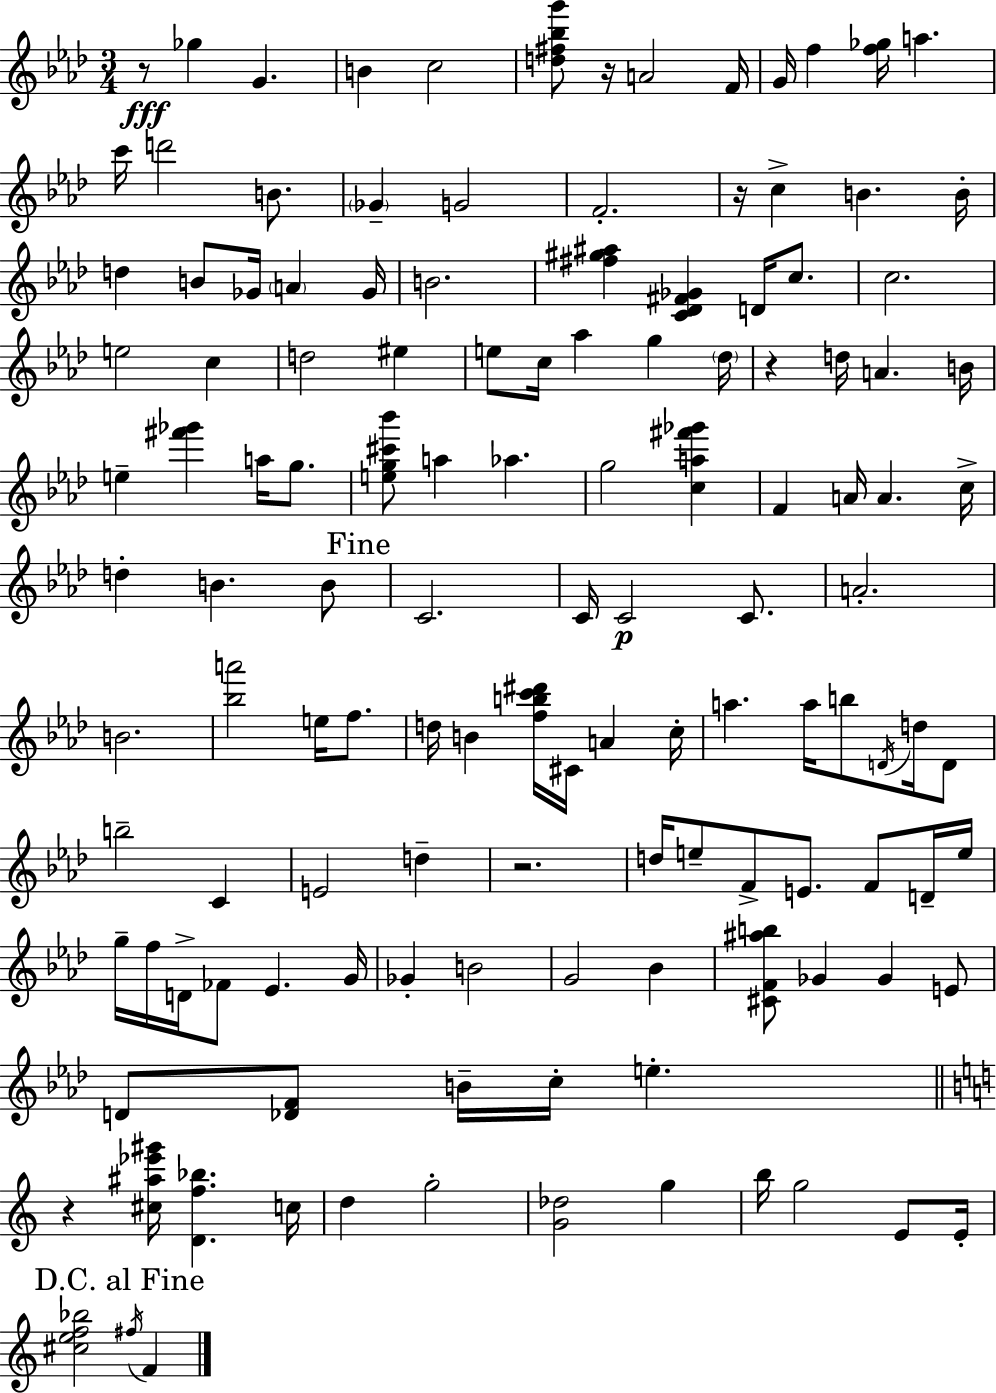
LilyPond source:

{
  \clef treble
  \numericTimeSignature
  \time 3/4
  \key aes \major
  r8\fff ges''4 g'4. | b'4 c''2 | <d'' fis'' bes'' g'''>8 r16 a'2 f'16 | g'16 f''4 <f'' ges''>16 a''4. | \break c'''16 d'''2 b'8. | \parenthesize ges'4-- g'2 | f'2.-. | r16 c''4-> b'4. b'16-. | \break d''4 b'8 ges'16 \parenthesize a'4 ges'16 | b'2. | <fis'' gis'' ais''>4 <c' des' fis' ges'>4 d'16 c''8. | c''2. | \break e''2 c''4 | d''2 eis''4 | e''8 c''16 aes''4 g''4 \parenthesize des''16 | r4 d''16 a'4. b'16 | \break e''4-- <fis''' ges'''>4 a''16 g''8. | <e'' g'' cis''' bes'''>8 a''4 aes''4. | g''2 <c'' a'' fis''' ges'''>4 | f'4 a'16 a'4. c''16-> | \break d''4-. b'4. b'8 | \once \override Score.RehearsalMark.break-visibility = #begin-of-line-invisible \once \override Score.RehearsalMark.self-alignment-X = #RIGHT \mark "Fine" c'2. | c'16 c'2\p c'8. | a'2.-. | \break b'2. | <bes'' a'''>2 e''16 f''8. | d''16 b'4 <f'' b'' c''' dis'''>16 cis'16 a'4 c''16-. | a''4. a''16 b''8 \acciaccatura { d'16 } d''16 d'8 | \break b''2-- c'4 | e'2 d''4-- | r2. | d''16 e''8-- f'8-> e'8. f'8 d'16-- e''16 | \break g''16-- f''16 d'16-> fes'8 ees'4. g'16 | ges'4-. b'2 | g'2 bes'4 | <cis' f' ais'' b''>8 ges'4 ges'4 e'8 | \break d'8 <des' f'>8 b'16-- c''16-. e''4.-. | \bar "||" \break \key c \major r4 <cis'' ais'' ees''' gis'''>16 <d' f'' bes''>4. c''16 | d''4 g''2-. | <g' des''>2 g''4 | b''16 g''2 e'8 e'16-. | \break <cis'' e'' f'' bes''>2 \acciaccatura { fis''16 } f'4 | \once \override Score.RehearsalMark.break-visibility = #begin-of-line-invisible \once \override Score.RehearsalMark.self-alignment-X = #RIGHT \mark "D.C. al Fine" \bar "|."
}